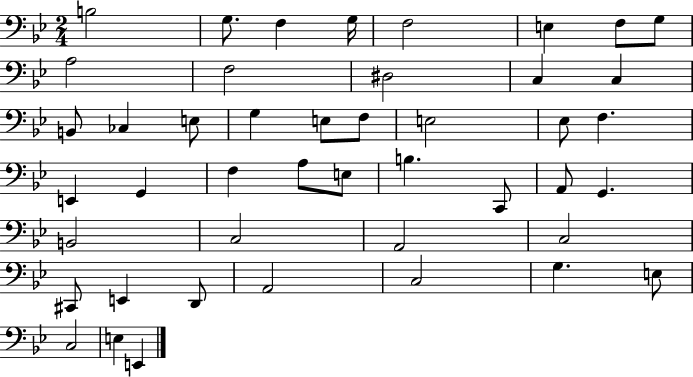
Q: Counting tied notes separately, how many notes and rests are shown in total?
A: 45